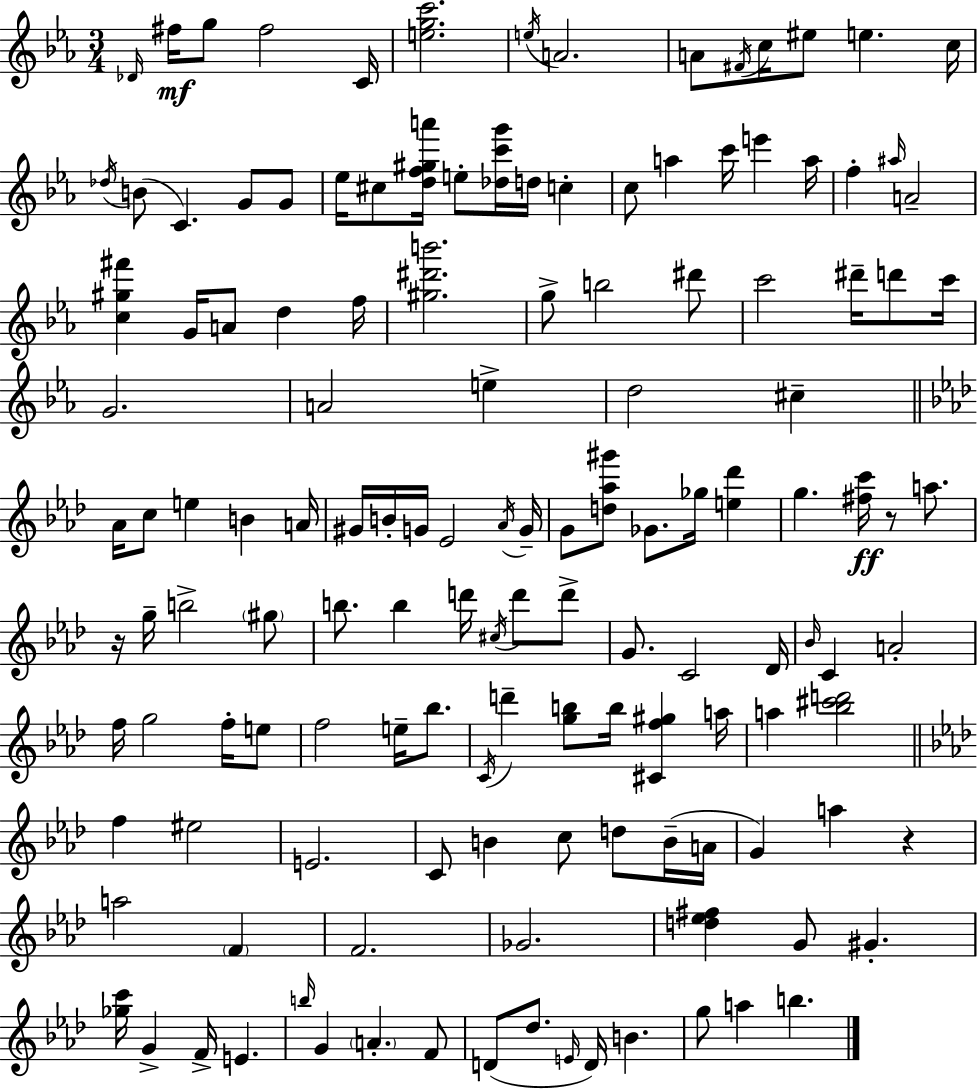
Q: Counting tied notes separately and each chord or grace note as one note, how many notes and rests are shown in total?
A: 138